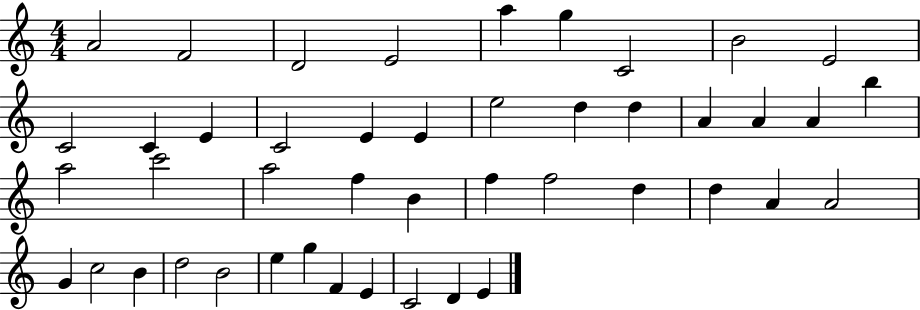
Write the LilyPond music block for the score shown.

{
  \clef treble
  \numericTimeSignature
  \time 4/4
  \key c \major
  a'2 f'2 | d'2 e'2 | a''4 g''4 c'2 | b'2 e'2 | \break c'2 c'4 e'4 | c'2 e'4 e'4 | e''2 d''4 d''4 | a'4 a'4 a'4 b''4 | \break a''2 c'''2 | a''2 f''4 b'4 | f''4 f''2 d''4 | d''4 a'4 a'2 | \break g'4 c''2 b'4 | d''2 b'2 | e''4 g''4 f'4 e'4 | c'2 d'4 e'4 | \break \bar "|."
}